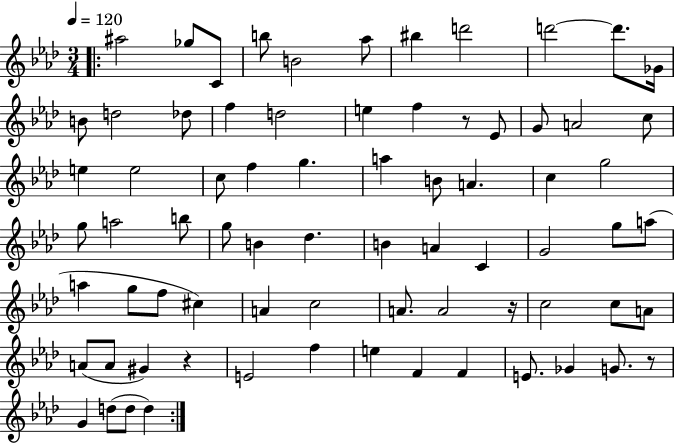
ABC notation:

X:1
T:
M:3/4
L:1/8
Q:1/4=120
K:Ab
|: ^a4 _g C | =b =B4 a | ^b2 =d'4 | =d'4- =d'3/2 _G/2 |
=B =d4 _d | f2 =d4 | =e2 f2 z _E | G =A4 c |
=e2 =e4 | c f2 g3 | =a2 =B =A3 | c2 g4 |
g =a4 =b | g =B2 d3 | =B2 =A2 C2 | G4 g (=a |
=a2 g f ^c2) | =A2 c4 | =A3/2 =A4 z/2 | c4 c =A |
(=A =A ^G2) z2 | =E4 f2 | =e2 F2 F2 | =E3/2 _G2 =G3/2 z |
G2 (=d =d =d2) :|